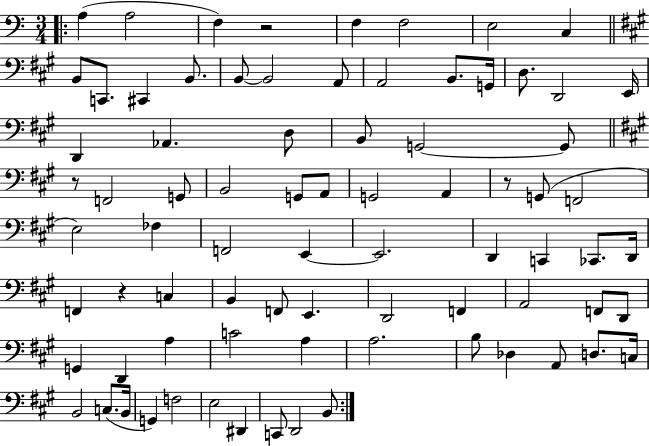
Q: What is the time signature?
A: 3/4